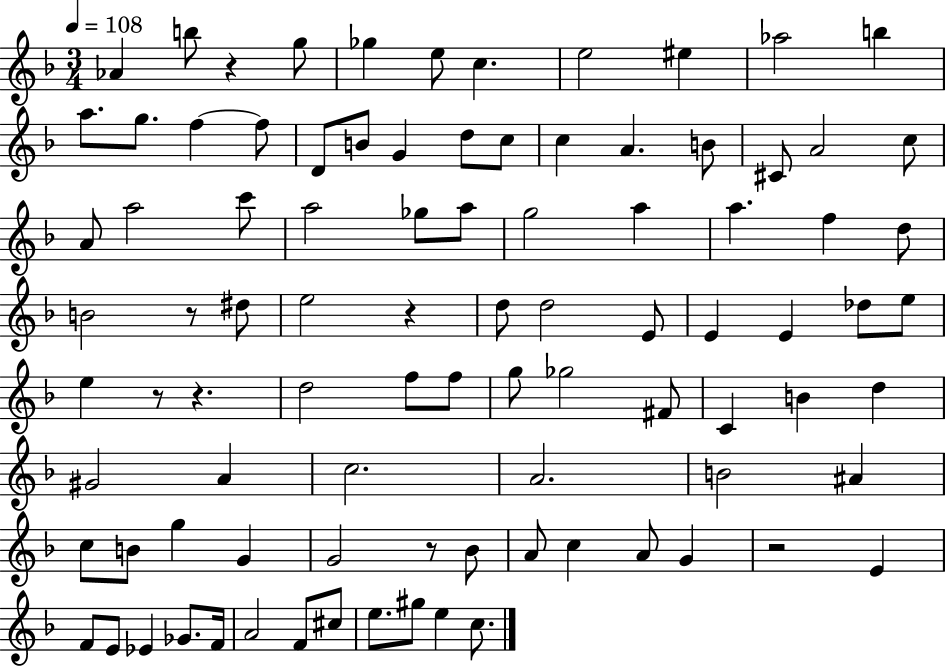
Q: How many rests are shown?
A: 7